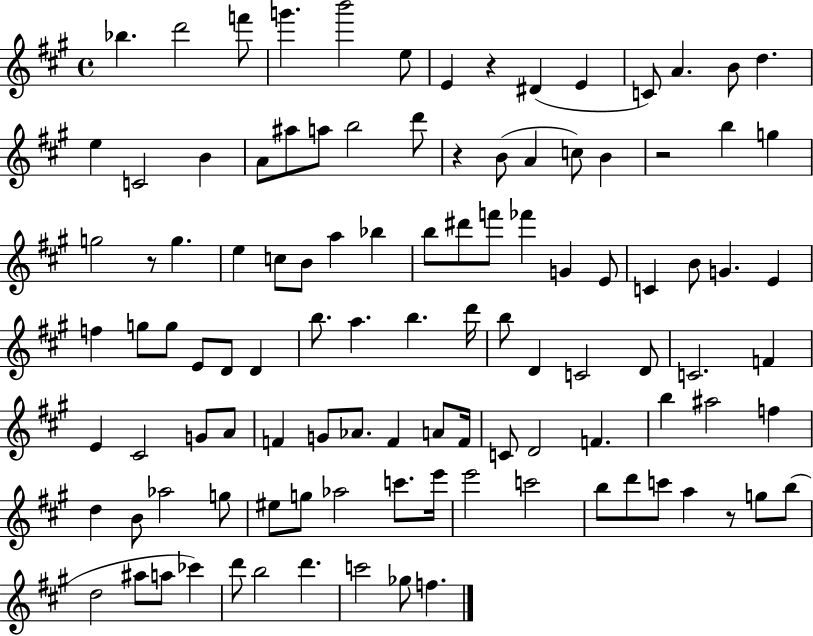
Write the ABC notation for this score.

X:1
T:
M:C
L:1/8
K:A
_b3 d'4 =f' | =g'3 b'4 e | E2 z2 (^D2 E2 | =C) A3 B d3 |
e2 =C4 B2 | A ^a =a b4 d' | z2 (B A2 =c) B2 | z4 b2 =g2 |
=g4 z =g3 | e2 =c B a2 _b2 | b ^d' =f' _f'2 =G2 E | =C2 B =G3 E2 |
=f2 =g =g E D D2 | b3/2 a3 b3 d'/2 | b D2 =C4 D | =C6 =F2 |
E2 C4 =G A | =F2 =G _A3/2 =F2 =A =F/2 | =C D4 =F3 | b2 ^a4 =f2 |
d2 B _a4 =g | ^e =g _a4 =c'3/2 =e'/2 | e'4 =c'4 | b d' =c' a2 z =g (b |
d4 ^a =a _c'2) | d' b4 d'3 | =c'4 _g =f3 |]